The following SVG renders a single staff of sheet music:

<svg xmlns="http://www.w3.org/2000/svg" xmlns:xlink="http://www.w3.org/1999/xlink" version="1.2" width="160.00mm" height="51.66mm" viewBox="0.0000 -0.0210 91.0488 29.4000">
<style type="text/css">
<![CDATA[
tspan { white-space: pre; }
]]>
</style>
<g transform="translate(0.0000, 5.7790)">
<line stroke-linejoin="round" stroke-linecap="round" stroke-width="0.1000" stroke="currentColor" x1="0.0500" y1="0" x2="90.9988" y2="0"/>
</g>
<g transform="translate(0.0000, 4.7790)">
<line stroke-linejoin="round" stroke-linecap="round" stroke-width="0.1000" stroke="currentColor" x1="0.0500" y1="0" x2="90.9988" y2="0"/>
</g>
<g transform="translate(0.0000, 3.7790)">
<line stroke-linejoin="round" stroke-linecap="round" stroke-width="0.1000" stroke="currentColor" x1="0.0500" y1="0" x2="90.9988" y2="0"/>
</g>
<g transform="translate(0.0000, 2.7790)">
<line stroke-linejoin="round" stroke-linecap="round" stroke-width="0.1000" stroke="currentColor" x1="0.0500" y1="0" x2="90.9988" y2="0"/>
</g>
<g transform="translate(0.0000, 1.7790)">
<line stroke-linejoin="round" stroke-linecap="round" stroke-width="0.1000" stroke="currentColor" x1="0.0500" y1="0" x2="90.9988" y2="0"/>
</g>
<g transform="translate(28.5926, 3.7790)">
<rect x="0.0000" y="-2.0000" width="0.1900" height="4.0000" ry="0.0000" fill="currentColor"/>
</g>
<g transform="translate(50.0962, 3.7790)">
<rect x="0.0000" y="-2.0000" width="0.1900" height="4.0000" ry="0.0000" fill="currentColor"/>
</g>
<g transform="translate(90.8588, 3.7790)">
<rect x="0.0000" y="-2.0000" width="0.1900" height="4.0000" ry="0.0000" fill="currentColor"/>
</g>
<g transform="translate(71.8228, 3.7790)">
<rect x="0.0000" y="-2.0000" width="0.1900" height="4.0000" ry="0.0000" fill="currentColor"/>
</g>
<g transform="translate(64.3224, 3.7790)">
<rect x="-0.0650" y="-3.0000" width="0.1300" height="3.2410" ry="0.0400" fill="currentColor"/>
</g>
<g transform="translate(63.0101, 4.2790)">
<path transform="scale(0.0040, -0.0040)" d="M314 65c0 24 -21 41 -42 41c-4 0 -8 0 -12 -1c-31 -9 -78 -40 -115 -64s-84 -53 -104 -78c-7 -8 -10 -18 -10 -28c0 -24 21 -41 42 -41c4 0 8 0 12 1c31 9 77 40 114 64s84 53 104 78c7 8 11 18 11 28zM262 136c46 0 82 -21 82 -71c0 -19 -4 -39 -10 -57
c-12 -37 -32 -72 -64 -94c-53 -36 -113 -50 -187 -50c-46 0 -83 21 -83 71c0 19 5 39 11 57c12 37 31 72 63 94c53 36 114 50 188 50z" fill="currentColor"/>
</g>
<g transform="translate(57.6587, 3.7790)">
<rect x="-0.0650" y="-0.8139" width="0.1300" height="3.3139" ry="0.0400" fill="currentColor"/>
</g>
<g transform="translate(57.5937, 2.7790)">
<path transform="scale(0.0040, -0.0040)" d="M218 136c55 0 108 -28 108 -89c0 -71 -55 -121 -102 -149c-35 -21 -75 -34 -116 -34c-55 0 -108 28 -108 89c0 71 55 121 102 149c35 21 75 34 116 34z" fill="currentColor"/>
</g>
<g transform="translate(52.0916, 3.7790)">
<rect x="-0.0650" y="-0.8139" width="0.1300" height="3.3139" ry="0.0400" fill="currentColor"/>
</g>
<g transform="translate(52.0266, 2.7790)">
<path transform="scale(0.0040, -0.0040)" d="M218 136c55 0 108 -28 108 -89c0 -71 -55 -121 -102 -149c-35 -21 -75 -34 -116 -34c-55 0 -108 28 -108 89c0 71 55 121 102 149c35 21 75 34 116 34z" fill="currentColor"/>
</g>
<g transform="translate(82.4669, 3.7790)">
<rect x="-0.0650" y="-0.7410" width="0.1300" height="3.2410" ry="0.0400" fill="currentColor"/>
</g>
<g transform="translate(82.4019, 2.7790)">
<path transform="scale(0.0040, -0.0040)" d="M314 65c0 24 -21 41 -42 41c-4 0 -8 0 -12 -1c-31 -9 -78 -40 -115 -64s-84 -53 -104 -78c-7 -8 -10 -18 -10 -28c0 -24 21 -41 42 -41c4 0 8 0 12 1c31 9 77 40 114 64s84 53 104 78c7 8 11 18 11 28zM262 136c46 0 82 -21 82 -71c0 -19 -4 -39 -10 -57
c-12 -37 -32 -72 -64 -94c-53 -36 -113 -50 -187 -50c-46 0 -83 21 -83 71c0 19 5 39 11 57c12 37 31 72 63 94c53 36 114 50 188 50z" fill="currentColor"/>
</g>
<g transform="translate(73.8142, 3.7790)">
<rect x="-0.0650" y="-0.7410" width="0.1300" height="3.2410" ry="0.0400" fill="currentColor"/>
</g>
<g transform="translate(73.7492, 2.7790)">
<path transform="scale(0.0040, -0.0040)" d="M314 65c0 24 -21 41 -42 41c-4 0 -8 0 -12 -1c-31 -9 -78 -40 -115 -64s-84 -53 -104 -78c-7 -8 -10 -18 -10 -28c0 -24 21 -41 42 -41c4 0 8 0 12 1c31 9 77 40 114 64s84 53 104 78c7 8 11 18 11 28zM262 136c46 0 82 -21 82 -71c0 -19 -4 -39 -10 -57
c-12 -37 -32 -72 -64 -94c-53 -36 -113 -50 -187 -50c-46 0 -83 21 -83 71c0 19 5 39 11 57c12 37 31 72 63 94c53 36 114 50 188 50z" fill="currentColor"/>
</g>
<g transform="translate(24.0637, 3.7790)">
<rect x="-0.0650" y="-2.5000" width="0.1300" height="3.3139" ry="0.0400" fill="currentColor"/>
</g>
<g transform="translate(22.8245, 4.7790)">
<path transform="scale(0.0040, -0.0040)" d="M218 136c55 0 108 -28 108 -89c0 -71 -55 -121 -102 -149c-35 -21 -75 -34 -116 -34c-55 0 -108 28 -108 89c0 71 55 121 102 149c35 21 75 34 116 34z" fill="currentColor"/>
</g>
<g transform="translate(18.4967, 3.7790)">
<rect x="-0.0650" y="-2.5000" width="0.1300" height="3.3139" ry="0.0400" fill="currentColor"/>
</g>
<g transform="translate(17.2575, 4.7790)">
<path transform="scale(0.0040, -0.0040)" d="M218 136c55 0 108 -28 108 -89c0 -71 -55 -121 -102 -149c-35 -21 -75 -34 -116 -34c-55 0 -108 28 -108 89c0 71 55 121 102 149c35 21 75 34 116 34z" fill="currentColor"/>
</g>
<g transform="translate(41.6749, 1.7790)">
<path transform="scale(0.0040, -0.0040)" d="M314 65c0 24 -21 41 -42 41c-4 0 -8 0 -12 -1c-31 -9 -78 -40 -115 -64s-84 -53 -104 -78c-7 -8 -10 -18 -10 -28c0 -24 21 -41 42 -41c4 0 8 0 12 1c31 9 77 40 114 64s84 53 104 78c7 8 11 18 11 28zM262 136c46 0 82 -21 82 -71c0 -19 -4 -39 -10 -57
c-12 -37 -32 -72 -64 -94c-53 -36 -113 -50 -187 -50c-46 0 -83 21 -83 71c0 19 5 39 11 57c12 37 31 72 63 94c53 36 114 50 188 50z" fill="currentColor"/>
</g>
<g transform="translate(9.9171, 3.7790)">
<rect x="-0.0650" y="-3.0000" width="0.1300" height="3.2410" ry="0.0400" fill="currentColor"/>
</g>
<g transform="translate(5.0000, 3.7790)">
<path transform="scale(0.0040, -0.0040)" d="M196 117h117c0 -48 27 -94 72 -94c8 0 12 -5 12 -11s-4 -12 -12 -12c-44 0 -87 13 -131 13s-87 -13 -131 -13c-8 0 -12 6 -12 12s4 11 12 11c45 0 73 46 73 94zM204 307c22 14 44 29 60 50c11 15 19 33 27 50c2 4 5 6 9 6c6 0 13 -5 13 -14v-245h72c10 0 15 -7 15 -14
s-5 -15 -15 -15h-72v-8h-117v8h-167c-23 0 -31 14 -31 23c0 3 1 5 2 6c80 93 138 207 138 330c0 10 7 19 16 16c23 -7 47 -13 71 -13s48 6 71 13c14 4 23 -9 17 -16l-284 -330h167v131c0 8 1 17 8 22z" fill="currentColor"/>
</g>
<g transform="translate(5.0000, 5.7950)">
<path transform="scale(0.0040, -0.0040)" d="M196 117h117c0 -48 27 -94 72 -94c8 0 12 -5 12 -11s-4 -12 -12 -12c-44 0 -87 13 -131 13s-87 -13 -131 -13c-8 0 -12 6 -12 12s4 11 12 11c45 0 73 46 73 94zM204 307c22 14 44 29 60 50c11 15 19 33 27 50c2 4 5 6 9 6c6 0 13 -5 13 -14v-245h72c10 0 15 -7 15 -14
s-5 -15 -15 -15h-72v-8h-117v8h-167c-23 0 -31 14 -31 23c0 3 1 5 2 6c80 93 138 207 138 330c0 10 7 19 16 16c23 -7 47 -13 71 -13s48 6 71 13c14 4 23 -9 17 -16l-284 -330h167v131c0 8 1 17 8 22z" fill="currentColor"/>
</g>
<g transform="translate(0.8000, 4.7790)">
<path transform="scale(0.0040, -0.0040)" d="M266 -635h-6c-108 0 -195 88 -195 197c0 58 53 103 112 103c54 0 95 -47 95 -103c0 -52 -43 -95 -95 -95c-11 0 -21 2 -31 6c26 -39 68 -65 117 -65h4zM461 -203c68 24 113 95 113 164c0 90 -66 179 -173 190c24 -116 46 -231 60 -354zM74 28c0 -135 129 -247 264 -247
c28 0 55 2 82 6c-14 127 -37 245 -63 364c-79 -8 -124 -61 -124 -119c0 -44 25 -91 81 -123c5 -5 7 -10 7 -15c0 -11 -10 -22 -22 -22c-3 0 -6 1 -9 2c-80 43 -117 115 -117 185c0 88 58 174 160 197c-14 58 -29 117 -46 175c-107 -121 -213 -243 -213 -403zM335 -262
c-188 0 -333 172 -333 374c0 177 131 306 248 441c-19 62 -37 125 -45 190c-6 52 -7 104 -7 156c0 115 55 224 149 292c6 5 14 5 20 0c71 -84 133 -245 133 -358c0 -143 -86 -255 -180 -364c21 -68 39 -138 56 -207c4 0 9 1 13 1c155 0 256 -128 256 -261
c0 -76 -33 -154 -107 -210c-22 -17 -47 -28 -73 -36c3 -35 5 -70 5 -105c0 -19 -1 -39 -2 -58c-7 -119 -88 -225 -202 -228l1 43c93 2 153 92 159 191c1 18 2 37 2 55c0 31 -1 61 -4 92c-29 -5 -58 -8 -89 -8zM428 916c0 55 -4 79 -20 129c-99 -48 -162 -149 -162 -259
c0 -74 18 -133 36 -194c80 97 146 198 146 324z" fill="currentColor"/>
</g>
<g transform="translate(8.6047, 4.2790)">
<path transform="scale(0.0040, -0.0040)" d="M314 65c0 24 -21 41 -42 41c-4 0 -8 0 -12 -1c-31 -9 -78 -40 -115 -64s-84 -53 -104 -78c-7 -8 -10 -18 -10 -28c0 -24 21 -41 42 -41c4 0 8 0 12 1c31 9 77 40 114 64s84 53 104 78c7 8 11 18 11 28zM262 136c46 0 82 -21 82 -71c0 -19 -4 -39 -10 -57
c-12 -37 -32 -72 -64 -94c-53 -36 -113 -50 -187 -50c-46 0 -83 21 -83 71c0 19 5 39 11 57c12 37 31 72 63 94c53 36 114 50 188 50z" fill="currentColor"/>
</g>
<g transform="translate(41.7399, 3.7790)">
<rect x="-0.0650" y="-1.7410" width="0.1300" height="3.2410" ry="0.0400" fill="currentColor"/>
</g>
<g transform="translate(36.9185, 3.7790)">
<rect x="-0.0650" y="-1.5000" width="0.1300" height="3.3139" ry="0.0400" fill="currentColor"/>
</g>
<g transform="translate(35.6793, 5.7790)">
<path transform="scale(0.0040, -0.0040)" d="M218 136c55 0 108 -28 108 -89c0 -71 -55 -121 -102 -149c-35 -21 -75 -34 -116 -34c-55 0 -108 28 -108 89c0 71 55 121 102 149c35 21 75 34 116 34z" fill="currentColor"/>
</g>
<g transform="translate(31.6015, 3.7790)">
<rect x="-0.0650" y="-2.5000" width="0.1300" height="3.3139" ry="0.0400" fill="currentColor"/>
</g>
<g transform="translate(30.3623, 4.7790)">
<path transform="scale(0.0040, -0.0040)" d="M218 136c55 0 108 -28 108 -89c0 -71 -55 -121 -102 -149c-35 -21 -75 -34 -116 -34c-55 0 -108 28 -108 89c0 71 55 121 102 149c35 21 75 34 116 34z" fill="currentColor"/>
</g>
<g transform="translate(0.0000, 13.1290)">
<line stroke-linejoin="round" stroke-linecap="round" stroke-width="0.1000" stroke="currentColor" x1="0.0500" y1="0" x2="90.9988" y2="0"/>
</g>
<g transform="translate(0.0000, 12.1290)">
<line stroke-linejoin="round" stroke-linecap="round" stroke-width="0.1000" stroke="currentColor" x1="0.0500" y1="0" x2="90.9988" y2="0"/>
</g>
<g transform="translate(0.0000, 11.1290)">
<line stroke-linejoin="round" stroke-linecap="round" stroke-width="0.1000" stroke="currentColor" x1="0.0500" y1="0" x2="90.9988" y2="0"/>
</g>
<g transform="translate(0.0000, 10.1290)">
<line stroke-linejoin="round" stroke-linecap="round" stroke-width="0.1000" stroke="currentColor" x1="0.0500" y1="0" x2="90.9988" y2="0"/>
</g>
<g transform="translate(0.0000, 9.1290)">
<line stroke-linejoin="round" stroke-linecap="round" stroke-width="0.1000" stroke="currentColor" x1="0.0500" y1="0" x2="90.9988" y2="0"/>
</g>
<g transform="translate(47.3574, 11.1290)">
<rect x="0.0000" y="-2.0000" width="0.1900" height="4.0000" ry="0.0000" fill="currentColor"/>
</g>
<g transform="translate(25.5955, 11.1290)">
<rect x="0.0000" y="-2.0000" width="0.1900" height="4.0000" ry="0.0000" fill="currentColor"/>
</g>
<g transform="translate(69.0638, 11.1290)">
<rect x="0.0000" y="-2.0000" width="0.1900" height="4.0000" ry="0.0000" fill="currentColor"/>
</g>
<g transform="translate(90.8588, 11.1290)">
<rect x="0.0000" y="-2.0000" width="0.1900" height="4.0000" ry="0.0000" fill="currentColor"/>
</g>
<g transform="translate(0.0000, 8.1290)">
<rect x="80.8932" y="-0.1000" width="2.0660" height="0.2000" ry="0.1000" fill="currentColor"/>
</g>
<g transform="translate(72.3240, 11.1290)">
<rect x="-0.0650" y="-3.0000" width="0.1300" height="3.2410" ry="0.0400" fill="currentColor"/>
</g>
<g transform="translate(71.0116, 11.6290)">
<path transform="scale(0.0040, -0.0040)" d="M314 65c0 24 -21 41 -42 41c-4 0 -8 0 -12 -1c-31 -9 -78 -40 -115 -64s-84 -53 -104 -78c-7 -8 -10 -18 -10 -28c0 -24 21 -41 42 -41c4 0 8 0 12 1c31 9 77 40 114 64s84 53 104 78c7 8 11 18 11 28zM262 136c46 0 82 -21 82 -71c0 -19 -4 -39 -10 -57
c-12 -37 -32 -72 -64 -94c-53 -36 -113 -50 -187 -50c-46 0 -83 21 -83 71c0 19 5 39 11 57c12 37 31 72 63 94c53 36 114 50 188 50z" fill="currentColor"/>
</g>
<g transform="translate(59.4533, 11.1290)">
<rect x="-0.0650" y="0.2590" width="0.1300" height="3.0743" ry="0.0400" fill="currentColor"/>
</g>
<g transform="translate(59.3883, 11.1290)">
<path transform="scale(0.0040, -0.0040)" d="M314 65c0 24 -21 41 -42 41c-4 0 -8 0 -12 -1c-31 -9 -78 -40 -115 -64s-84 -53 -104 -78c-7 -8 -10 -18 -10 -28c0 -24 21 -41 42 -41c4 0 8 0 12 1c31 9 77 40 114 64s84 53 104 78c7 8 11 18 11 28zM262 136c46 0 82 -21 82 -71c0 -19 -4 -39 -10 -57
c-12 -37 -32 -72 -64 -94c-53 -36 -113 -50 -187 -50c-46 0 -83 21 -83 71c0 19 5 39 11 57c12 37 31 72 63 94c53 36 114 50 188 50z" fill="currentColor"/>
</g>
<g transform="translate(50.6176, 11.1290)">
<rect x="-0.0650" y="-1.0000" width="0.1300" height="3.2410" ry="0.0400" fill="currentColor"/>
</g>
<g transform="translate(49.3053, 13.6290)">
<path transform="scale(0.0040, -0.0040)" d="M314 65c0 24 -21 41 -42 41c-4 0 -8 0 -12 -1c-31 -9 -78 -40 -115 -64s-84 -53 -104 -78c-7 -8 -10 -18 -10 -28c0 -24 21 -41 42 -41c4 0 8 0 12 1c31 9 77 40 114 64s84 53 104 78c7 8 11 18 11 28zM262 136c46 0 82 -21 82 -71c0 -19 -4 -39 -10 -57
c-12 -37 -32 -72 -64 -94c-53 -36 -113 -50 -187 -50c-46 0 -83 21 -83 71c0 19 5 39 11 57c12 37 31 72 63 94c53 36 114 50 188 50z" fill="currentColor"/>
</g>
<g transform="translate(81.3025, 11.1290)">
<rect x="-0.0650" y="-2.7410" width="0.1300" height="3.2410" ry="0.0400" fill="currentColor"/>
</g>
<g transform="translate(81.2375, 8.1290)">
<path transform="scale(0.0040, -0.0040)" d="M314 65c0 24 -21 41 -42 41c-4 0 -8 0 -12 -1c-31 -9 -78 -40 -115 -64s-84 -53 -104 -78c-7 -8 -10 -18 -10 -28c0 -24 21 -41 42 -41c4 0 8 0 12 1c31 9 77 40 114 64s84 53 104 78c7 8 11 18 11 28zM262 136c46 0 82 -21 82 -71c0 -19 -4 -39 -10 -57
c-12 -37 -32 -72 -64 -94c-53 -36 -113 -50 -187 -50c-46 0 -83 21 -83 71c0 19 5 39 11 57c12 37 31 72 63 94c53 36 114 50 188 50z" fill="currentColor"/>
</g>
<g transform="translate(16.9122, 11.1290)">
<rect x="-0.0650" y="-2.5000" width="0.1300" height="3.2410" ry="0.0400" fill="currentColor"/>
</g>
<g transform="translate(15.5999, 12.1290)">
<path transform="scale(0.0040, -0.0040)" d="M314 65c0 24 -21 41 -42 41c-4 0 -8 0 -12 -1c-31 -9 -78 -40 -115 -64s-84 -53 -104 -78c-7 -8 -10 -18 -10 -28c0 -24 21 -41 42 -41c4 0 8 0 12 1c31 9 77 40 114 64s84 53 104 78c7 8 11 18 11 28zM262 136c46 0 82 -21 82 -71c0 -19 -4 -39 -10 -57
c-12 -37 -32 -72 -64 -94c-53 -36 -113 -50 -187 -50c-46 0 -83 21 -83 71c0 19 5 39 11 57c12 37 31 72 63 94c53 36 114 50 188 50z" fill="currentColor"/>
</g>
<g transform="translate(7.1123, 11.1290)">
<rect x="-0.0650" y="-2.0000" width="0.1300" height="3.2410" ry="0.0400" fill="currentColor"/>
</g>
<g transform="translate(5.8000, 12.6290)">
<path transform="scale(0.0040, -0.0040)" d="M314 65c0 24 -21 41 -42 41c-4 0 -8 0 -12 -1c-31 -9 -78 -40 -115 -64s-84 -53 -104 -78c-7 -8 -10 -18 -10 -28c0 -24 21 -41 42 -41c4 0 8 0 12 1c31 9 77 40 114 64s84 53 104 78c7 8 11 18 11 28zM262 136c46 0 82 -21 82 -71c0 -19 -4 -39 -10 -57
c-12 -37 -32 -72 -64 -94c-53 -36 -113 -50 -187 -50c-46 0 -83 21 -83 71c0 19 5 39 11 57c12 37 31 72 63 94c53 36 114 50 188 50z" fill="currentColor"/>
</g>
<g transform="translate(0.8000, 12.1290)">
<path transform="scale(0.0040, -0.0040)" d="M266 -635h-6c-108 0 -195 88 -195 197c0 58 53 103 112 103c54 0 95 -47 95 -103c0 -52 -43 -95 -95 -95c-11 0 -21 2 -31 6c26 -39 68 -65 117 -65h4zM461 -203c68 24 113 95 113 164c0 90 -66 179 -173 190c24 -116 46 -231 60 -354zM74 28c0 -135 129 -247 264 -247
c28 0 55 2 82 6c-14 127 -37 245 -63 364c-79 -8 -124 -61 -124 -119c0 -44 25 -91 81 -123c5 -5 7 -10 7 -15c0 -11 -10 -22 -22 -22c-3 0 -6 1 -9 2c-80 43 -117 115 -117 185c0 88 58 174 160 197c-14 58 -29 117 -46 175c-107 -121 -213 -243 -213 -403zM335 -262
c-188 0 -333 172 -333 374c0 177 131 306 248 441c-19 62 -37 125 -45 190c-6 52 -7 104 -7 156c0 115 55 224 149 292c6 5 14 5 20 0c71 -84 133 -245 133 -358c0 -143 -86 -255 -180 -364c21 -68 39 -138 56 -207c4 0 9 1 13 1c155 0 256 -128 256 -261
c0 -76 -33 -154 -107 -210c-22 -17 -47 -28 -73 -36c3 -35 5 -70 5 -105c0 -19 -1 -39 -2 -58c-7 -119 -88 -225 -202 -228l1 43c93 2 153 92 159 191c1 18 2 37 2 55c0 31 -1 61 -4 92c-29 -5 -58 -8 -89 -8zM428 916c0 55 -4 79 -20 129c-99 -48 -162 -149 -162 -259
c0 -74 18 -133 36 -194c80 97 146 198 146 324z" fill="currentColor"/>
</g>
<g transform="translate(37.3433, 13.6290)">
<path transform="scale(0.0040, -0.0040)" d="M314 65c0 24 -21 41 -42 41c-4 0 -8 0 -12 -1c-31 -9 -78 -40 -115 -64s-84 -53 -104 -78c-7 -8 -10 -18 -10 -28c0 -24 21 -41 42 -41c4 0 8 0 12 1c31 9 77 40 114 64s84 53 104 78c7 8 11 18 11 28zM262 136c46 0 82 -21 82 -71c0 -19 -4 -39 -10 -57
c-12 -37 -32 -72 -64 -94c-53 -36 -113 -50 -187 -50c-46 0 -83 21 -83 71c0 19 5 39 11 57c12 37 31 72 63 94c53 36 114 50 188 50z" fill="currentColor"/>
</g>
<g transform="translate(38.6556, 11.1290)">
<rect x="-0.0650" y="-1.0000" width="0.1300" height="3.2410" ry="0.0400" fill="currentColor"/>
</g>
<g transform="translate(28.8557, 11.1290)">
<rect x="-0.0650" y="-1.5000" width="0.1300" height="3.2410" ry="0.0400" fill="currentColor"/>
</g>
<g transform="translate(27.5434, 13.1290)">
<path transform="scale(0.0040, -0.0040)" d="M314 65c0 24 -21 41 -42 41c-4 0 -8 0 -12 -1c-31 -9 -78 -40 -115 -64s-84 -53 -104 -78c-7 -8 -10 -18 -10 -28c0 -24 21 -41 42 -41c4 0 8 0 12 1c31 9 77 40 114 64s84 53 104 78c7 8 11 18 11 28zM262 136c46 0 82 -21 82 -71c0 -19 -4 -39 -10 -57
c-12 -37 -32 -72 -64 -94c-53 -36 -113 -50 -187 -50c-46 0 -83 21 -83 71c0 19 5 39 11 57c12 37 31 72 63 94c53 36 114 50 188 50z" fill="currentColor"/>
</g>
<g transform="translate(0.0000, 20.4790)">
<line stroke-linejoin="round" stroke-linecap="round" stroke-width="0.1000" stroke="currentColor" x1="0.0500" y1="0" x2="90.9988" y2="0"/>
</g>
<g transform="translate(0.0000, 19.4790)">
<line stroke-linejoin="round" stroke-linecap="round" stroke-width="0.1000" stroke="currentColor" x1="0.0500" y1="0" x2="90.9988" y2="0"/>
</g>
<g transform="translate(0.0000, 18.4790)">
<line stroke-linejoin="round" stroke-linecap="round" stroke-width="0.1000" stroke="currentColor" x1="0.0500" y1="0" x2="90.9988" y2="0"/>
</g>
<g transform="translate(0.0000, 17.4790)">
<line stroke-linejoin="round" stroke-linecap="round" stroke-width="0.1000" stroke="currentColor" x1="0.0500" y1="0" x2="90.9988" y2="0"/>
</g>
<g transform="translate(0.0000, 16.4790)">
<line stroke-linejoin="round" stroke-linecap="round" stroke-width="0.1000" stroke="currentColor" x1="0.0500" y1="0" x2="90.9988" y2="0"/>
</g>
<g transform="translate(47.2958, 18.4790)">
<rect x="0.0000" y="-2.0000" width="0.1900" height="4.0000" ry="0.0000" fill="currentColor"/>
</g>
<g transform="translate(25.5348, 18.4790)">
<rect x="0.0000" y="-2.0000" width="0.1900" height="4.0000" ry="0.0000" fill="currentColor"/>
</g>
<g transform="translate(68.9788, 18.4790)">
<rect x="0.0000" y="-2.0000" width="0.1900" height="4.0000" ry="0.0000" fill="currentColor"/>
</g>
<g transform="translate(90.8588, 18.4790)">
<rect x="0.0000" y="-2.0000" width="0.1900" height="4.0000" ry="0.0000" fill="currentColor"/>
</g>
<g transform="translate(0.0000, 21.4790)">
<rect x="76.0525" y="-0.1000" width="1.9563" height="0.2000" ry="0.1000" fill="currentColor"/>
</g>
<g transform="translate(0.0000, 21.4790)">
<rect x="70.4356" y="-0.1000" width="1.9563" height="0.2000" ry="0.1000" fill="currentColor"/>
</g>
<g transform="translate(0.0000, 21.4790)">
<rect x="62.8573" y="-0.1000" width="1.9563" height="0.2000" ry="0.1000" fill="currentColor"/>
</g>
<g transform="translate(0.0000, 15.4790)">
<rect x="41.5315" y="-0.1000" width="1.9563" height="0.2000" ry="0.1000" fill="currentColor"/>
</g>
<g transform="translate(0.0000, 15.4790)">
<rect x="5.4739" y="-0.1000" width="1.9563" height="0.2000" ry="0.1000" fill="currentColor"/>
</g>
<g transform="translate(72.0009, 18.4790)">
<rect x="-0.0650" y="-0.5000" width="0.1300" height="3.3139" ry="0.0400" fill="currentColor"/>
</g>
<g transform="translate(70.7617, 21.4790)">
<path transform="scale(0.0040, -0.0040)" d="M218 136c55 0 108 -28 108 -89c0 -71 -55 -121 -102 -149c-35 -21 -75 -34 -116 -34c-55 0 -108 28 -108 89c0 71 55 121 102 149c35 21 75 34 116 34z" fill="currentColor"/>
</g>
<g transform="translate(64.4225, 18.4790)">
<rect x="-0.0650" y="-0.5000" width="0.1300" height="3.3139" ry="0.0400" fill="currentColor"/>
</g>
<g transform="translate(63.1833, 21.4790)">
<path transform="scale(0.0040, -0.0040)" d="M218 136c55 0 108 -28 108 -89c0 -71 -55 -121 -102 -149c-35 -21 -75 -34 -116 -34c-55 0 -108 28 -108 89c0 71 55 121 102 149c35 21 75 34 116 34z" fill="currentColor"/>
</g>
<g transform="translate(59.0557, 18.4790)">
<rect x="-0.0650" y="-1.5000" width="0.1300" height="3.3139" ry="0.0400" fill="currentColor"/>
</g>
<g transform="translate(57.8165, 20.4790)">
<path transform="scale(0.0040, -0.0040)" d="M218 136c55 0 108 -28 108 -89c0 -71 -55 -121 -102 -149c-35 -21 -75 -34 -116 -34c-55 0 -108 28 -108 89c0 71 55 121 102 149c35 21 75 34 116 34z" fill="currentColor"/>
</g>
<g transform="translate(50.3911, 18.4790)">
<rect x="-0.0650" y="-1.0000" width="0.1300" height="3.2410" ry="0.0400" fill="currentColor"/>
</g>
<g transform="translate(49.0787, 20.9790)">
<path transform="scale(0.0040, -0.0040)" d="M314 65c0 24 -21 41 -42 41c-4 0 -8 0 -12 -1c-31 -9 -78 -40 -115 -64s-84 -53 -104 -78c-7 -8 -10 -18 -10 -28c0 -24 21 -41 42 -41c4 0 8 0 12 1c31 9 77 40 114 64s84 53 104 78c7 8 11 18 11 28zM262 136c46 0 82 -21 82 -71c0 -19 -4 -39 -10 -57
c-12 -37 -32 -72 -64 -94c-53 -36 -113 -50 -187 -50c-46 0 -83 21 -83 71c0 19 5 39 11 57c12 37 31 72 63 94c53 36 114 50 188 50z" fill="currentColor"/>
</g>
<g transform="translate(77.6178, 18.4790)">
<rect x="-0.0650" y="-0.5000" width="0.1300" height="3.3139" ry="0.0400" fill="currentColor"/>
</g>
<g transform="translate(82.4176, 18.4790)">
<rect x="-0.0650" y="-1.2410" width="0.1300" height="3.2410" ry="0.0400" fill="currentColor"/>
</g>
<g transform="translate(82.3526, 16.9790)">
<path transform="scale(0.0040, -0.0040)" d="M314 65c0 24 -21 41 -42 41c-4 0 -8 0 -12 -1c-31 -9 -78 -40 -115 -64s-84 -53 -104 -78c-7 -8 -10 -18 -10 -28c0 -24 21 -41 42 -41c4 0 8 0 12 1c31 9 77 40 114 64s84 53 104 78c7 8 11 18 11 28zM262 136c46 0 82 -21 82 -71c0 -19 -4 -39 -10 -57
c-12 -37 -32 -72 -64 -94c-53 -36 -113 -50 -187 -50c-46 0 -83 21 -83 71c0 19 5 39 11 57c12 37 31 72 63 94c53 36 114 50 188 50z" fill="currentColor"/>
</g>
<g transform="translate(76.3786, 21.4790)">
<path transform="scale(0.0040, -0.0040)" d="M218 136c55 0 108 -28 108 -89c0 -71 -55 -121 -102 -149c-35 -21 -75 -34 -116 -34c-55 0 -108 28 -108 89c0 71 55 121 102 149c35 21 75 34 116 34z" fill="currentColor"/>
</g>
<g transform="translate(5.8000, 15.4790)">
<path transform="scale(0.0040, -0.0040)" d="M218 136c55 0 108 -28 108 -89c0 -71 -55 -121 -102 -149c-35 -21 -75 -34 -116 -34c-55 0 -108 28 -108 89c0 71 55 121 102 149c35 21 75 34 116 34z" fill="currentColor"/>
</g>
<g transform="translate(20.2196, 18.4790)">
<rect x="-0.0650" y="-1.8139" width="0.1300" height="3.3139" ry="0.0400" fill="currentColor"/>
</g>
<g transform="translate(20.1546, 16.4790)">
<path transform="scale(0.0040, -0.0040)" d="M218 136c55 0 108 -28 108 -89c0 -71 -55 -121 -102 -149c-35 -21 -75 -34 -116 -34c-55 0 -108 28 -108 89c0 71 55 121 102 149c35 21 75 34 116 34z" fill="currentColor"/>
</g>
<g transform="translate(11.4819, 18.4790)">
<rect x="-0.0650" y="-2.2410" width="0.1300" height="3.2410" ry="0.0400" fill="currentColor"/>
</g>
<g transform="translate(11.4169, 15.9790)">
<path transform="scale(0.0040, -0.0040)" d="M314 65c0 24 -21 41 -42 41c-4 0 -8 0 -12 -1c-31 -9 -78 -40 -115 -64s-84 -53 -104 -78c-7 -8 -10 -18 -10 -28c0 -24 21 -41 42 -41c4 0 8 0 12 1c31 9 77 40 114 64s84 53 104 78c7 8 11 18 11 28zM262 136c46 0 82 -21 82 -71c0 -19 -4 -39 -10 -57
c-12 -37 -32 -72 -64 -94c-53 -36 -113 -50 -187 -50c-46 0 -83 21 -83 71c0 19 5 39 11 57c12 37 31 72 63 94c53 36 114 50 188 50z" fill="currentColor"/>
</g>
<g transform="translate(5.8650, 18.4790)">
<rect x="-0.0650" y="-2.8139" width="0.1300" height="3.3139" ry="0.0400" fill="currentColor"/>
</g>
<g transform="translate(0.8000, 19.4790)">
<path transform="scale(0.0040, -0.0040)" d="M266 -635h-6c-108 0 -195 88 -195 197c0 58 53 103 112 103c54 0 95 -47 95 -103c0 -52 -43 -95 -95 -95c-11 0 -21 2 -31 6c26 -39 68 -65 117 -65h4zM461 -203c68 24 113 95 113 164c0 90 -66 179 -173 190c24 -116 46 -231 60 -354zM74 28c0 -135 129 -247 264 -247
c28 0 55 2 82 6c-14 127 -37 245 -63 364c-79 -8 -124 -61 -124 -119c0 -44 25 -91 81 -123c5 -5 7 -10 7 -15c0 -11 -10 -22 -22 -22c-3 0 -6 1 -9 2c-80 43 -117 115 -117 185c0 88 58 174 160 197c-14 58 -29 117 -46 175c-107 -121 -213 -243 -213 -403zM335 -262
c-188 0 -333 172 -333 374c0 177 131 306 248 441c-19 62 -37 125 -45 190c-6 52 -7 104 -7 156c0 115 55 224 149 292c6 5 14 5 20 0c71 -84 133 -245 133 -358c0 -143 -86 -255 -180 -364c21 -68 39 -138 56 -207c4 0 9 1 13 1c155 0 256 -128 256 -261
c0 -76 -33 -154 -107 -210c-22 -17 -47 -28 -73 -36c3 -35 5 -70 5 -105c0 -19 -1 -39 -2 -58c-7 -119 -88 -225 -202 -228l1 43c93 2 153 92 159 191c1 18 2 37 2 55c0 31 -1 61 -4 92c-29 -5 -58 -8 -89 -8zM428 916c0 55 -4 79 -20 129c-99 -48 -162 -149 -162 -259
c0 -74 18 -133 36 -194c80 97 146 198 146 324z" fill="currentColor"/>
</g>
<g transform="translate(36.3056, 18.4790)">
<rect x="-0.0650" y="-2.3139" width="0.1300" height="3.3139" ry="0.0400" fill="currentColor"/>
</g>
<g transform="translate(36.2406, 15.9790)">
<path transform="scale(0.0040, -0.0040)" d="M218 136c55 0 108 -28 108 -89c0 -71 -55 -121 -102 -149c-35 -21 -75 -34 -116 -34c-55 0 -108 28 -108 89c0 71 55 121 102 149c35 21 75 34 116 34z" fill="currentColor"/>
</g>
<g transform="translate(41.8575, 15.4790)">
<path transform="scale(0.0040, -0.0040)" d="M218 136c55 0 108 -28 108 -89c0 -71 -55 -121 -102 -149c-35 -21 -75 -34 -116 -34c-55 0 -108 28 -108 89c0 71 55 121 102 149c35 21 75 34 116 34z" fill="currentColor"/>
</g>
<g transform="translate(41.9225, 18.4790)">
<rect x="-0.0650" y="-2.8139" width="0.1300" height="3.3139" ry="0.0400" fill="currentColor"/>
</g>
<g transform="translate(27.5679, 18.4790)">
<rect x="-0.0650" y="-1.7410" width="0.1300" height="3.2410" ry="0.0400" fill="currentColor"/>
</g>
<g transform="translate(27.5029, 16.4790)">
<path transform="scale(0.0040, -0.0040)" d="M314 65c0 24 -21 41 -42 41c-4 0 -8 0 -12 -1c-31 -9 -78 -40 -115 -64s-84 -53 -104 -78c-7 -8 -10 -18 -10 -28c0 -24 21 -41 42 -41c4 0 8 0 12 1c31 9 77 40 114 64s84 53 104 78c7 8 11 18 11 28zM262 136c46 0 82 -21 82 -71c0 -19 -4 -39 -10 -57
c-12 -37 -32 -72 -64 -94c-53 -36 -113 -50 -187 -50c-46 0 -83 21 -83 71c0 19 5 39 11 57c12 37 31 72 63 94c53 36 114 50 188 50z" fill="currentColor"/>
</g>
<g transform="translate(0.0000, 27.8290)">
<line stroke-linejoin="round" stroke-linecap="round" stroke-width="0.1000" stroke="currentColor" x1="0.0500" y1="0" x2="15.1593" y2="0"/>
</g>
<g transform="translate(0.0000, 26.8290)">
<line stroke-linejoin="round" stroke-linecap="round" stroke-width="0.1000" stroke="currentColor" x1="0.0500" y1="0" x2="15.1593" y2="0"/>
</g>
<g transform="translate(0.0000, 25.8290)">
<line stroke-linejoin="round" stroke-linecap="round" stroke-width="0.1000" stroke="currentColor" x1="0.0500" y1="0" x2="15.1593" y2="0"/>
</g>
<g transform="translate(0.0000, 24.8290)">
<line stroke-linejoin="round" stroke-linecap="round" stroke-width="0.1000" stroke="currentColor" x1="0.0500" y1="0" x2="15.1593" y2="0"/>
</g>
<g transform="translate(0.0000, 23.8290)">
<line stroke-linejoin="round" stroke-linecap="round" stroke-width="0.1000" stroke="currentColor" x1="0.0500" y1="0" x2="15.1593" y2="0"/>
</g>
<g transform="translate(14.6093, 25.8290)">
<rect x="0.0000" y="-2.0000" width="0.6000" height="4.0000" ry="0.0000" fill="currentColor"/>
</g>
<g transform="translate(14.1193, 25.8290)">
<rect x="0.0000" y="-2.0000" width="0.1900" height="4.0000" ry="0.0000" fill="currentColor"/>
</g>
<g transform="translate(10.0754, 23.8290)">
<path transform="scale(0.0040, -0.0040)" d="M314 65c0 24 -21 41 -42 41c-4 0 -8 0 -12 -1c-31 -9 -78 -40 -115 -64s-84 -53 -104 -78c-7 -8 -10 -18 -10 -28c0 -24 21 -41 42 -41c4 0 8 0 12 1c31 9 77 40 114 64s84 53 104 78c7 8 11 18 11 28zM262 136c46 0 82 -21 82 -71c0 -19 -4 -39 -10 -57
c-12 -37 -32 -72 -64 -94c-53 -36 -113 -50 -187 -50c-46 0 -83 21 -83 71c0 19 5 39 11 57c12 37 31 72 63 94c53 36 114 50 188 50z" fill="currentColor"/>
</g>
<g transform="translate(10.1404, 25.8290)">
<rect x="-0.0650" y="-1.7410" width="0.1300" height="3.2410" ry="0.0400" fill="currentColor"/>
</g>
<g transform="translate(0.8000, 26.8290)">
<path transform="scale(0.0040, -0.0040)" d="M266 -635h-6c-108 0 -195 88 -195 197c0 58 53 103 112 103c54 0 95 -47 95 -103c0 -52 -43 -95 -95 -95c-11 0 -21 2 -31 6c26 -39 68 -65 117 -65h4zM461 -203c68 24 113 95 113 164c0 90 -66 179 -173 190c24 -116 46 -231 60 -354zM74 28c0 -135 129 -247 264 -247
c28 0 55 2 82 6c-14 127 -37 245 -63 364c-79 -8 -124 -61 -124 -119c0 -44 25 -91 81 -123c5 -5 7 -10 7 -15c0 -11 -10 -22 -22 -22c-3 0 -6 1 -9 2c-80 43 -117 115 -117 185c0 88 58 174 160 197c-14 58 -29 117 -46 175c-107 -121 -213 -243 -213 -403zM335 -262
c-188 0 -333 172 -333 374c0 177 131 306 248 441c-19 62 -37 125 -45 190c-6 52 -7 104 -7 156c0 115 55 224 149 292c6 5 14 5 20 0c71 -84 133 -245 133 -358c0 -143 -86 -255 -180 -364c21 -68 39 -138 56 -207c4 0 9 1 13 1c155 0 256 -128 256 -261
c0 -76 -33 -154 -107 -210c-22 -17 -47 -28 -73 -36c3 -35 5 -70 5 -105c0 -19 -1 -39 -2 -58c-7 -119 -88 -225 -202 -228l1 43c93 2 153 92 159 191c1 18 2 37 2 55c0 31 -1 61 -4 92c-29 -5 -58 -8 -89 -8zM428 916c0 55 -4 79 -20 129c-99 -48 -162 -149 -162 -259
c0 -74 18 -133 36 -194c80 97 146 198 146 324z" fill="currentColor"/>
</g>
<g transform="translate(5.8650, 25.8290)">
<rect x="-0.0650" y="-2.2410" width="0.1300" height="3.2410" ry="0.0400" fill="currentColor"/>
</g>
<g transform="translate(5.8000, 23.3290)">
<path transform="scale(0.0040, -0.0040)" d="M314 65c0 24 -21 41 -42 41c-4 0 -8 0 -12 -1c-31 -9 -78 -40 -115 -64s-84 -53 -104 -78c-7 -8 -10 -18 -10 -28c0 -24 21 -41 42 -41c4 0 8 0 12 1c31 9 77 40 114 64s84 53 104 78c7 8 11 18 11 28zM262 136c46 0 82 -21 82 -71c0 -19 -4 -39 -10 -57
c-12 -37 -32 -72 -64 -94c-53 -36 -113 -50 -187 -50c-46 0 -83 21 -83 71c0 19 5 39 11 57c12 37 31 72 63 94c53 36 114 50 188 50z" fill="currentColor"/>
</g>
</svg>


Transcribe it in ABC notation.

X:1
T:
M:4/4
L:1/8
K:C
A4 G2 G2 | G2 E2 f4 | d2 d2 A4 | d4 d4 |
F4 G4 | E4 D4 | D4 B4 | A4 a4 |
a2 g4 f2 | f4 g2 a2 | D4 E2 C2 | C2 C2 e4 |
g4 f4 |]